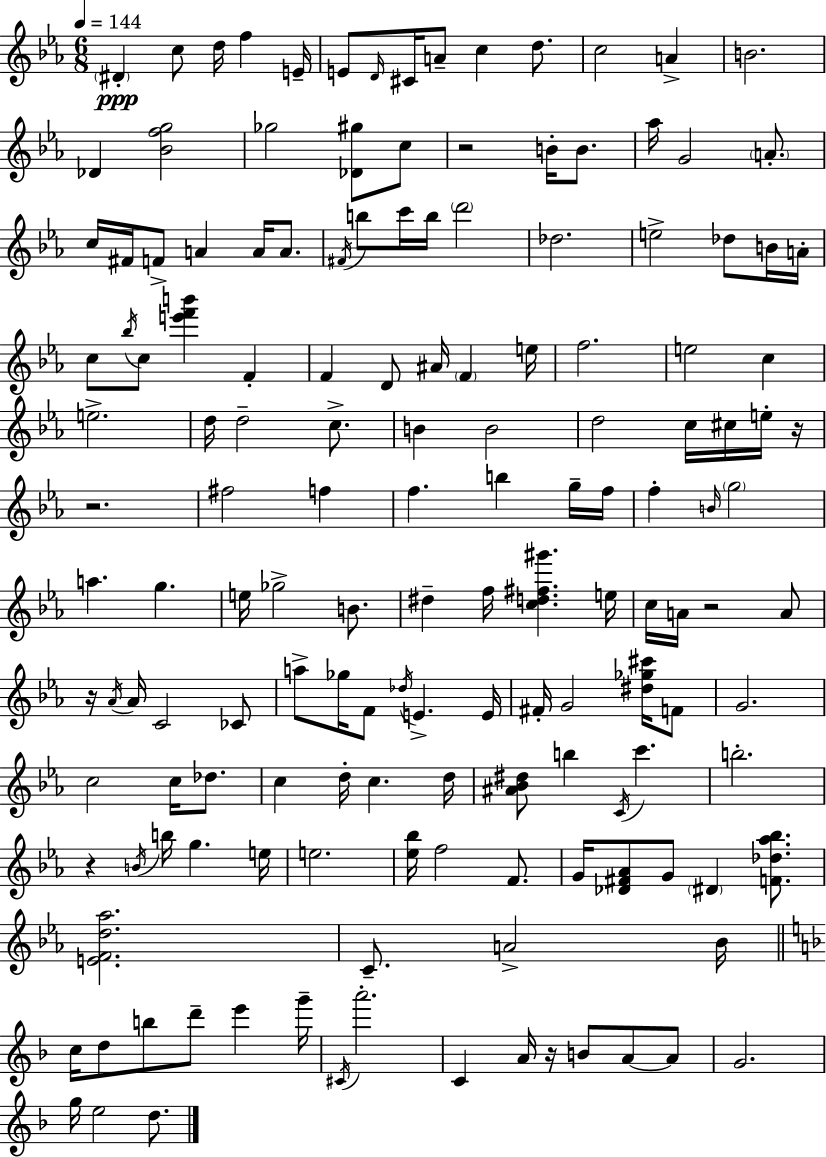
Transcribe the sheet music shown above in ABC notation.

X:1
T:
M:6/8
L:1/8
Q:1/4=144
K:Cm
!ppp!.^D2 c =d/2 f2 !tenuto!=E/2 | =E {D/2} ^C/2 !tenuto!=A =c2 d3/2 | c4 !accent!=A2 | =B6 |
_D2 [Bfg]4 | _g4 [_D^g] c | z4 .=B/2 =B3/2 | a/2 G4 .=A3/2 |
c/2 ^F/2 !accent!=F =A2 =A/2 =A3/2 | {/^F/2} =b c'/2 =b/2 d'4 | _d6 | !accent!=e4 _d =B/2 .=A/2 |
c {/b/2} c [=e'f'=b']2 .F2 | F2 D ^A/2 F2 =e/2 | f6 | =e4 c2 |
!accent!=e6 | d/2 !tenuto!d4 !accent!c3/2 | =B2 =B4 | d4 c/2 ^c/2 .=e/2 z/2 |
z6 | ^f4 =f2 | f3 =b2 !tenuto!g/2 f/2 | .f2 {=B/2} g4 |
=a3 g3 | =e/2 !accent!_g4 =B3/2 | !tenuto!^d2 f/2 [c=d^f^g']3 =e/2 | c/2 =A/2 z4 =A |
z/2 {/A/2} A/2 C4 _C | !accent!=a _g/2 F {/_d/2} !accent!=E3 =E/2 | .^F/2 G4 [^d_g^c']/2 =F | G6 |
c4 c/2 _d3/2 | c2 .d/2 c3 d/2 | [^AB^d] =b2 {/C/2} c'3 | .=b6 |
z2 {/=B/2} =b/2 g3 =e/2 | =e6 | [eb]/2 f4 F3/2 | G/2 [_D^FA] G ^D2 [=F_dab]3/2 |
[=EFda]6 | !tenuto!C3/2 !accent!=A4 B/2 ||
K:F
c/2 d =b !tenuto!d' e'2 !tenuto!g'/2 | {/^C/2} .a'6 | C2 A/2 z/2 =B A- A | G6 |
g/2 e4 d3/2 |]